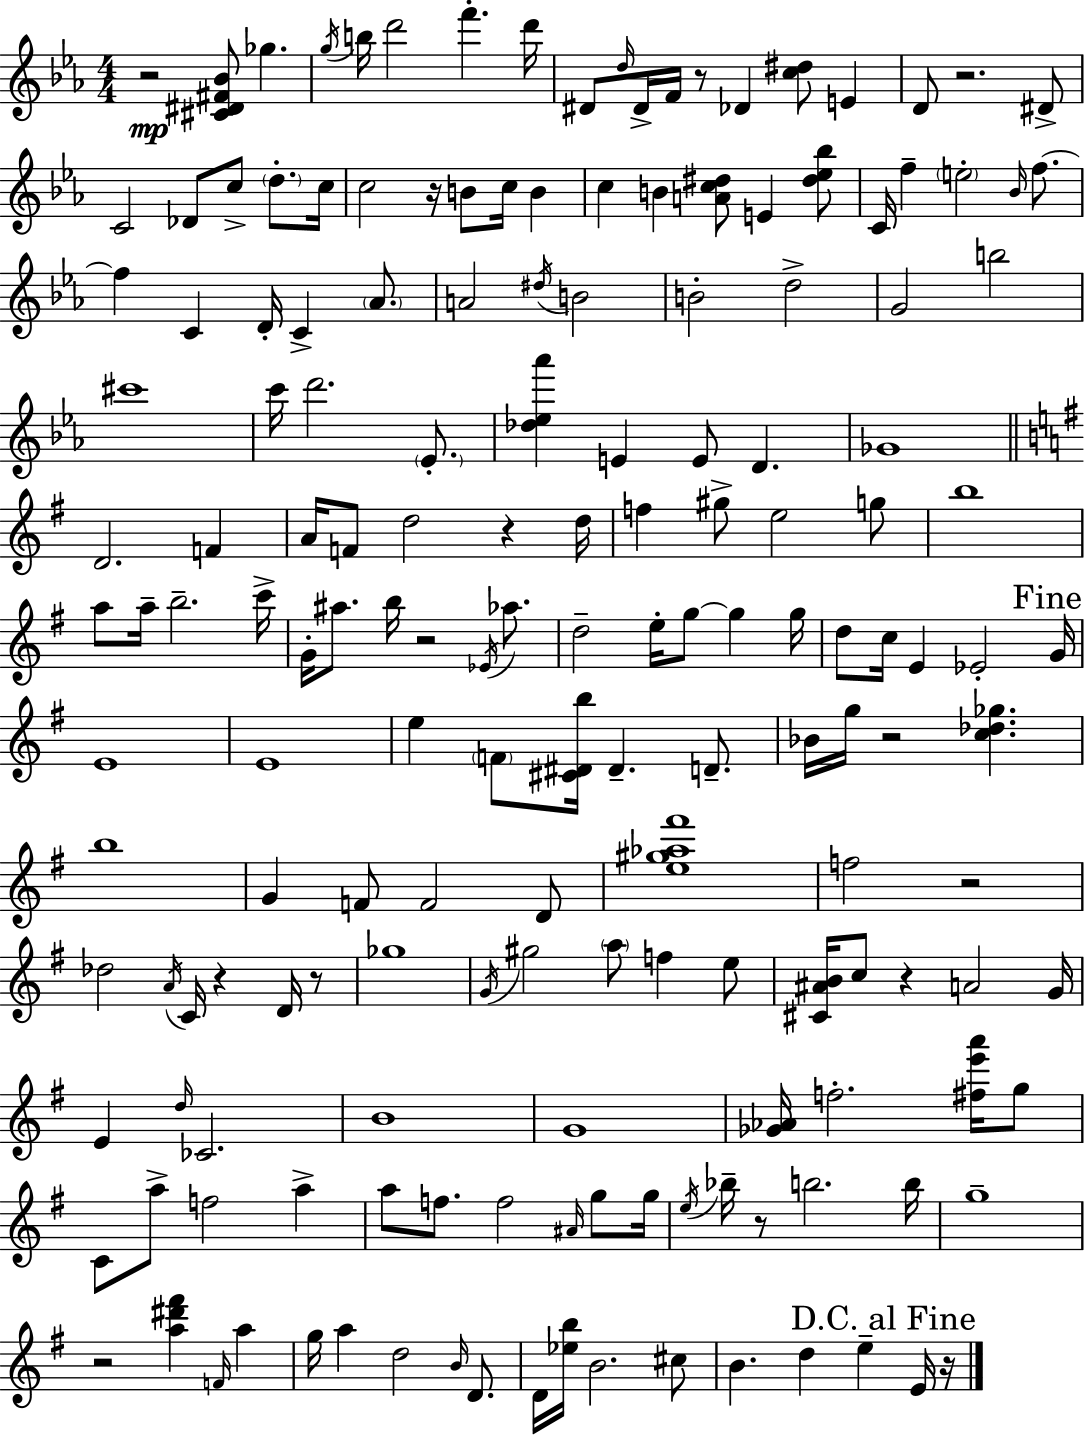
{
  \clef treble
  \numericTimeSignature
  \time 4/4
  \key ees \major
  r2\mp <cis' dis' fis' bes'>8 ges''4. | \acciaccatura { g''16 } b''16 d'''2 f'''4.-. d'''16 | dis'8 \grace { d''16 } dis'16-> f'16 r8 des'4 <c'' dis''>8 e'4 | d'8 r2. dis'8-> | \break c'2 des'8 c''8-> \parenthesize d''8.-. c''16 | c''2 r16 b'8 c''16 b'4 | c''4 b'4 <a' c'' dis''>8 e'4 <dis'' ees'' bes''>8 | c'16 f''4-- \parenthesize e''2-. \grace { bes'16 } f''8.~ | \break f''4 c'4 d'16-. c'4-> \parenthesize aes'8. | a'2 \acciaccatura { dis''16 } b'2 | b'2-. d''2-> | g'2 b''2 | \break cis'''1 | c'''16 d'''2. \parenthesize ees'8.-. | <des'' ees'' aes'''>4 e'4 e'8 d'4. | ges'1 | \break \bar "||" \break \key e \minor d'2. f'4 | a'16 f'8 d''2 r4 d''16 | f''4 gis''8-> e''2 g''8 | b''1 | \break a''8 a''16-- b''2.-- c'''16-> | g'16-. ais''8. b''16 r2 \acciaccatura { ees'16 } aes''8. | d''2-- e''16-. g''8~ g''4 g''16 | d''8 c''16 e'4 ees'2-. g'16 | \break \once \override Score.RehearsalMark.break-visibility = #begin-of-line-invisible \once \override Score.RehearsalMark.self-alignment-X = #RIGHT \mark "Fine" e'1 | e'1 | e''4 \parenthesize f'8 <cis' dis' b''>16 dis'4.-- d'8.-- | bes'16 g''16 r2 <c'' des'' ges''>4. | \break b''1 | g'4 f'8 f'2 d'8 | <e'' gis'' aes'' fis'''>1 | f''2 r2 | \break des''2 \acciaccatura { a'16 } c'16 r4 d'16 r8 | ges''1 | \acciaccatura { g'16 } gis''2 \parenthesize a''8 f''4 e''8 | <cis' ais' b'>16 c''8 r4 a'2 g'16 | \break e'4 \grace { d''16 } ces'2. | b'1 | g'1 | <ges' aes'>16 f''2.-. <fis'' e''' a'''>16 g''8 | \break c'8 a''8-> f''2 a''4-> | a''8 f''8. f''2 \grace { ais'16 } g''8 g''16 | \acciaccatura { e''16 } bes''16-- r8 b''2. b''16 | g''1-- | \break r2 <a'' dis''' fis'''>4 \grace { f'16 } a''4 | g''16 a''4 d''2 \grace { b'16 } d'8. | d'16 <ees'' b''>16 b'2. cis''8 | b'4. d''4 e''4-- e'16 r16 | \break \once \override Score.RehearsalMark.break-visibility = #begin-of-line-invisible \once \override Score.RehearsalMark.self-alignment-X = #RIGHT \mark "D.C. al Fine" \bar "|."
}